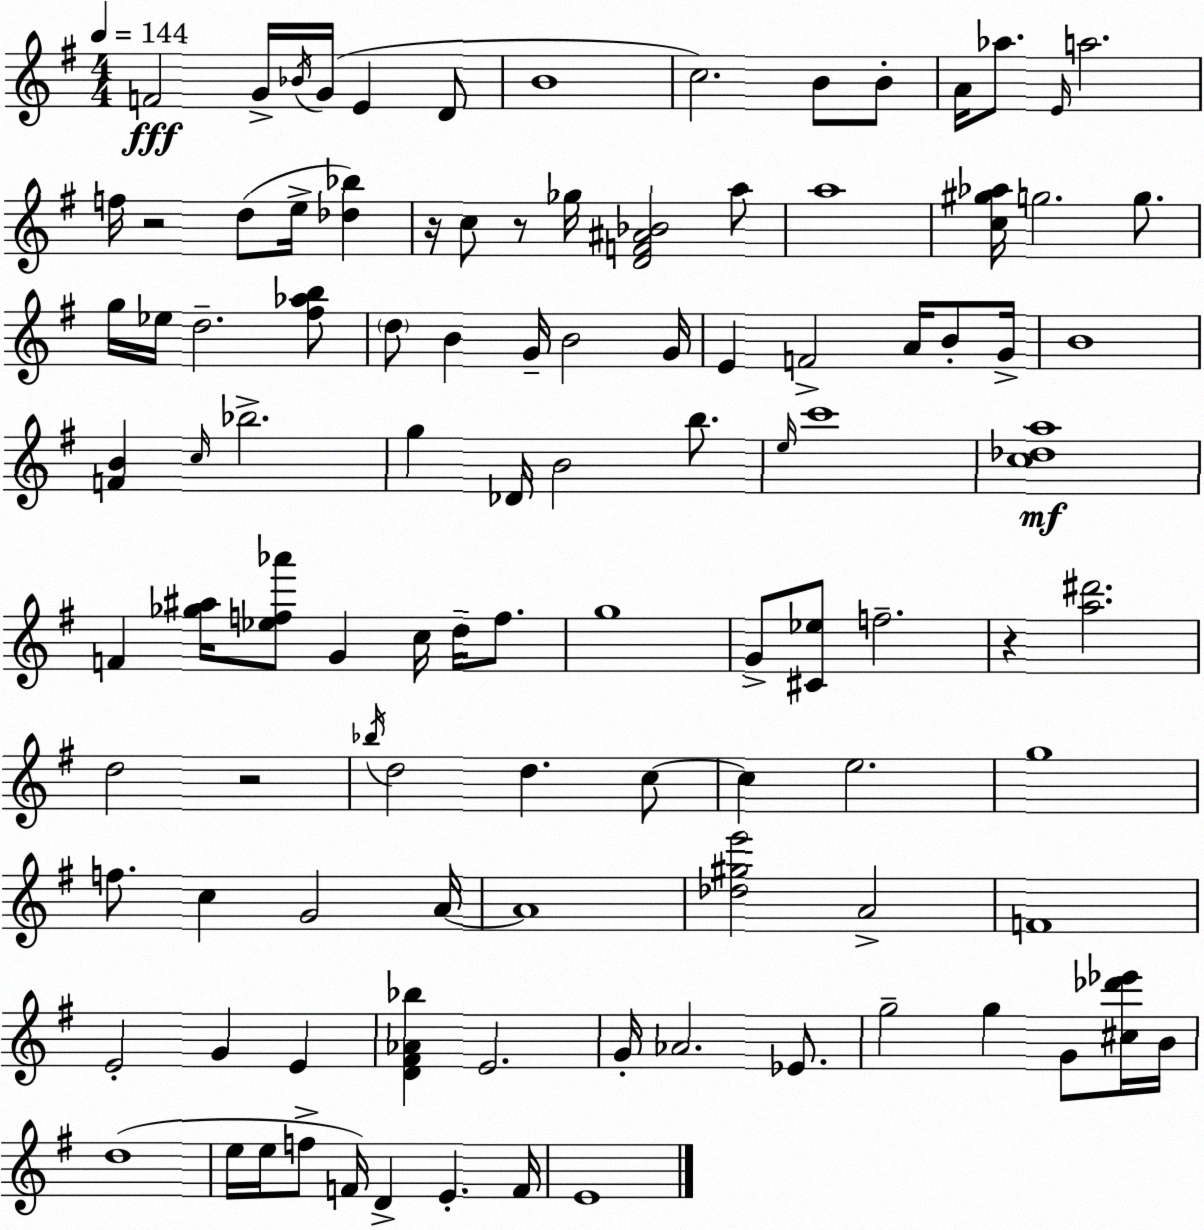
X:1
T:
M:4/4
L:1/8
Q:1/4=144
K:G
!fff!=F4 !accent!G/2 {/_B/2} (G/2 E2 D | B8 | c6) B .B | A/2 _a3/2 {E/2} =a6 |
=f/2 z4 (d !accent!e/2 [_d_b]2) | z/2 c z _g/2 [D=F^A_B]4 =a | a8 | [c^g_a]/2 =g6 =g3/2 |
g/2 _e/2 !tenuto!d6 [f_ab] | d B2 !tenuto!G/2 B4 G/2 | E2 !accent!=F4 A/2 .B !accent!G/2 | B8 |
[=FB]2 {c/2} !accent!_b6 | g2 _D/2 B4 b3/2 | {e/2} c'8 | !mf![c_da]8 |
=F2 [_g^a]/2 [_e=f_a'] =G2 c/2 !tenuto!d/2 =f3/2 | g8 | !accent!G [^C_e] !tenuto!=f6 | z2 [a^d']6 |
d4 z4 | {/_b/2} d4 d3 c- | c2 e6 | g8 |
=f3/2 c2 G4 A/2- | A8 | [_d^ge']4 !accent!A4 | =F8 |
.E4 G2 E2 | [DF_A_b]2 E6 | .G/2 _A6 _E3/2 | !tenuto!g4 g2 G [^c_d'_e']/2 B/2 |
(d8 | e/2 e/2 !accent!=f =F/2) !accent!D2 .E3 =F/2 | E8 |]